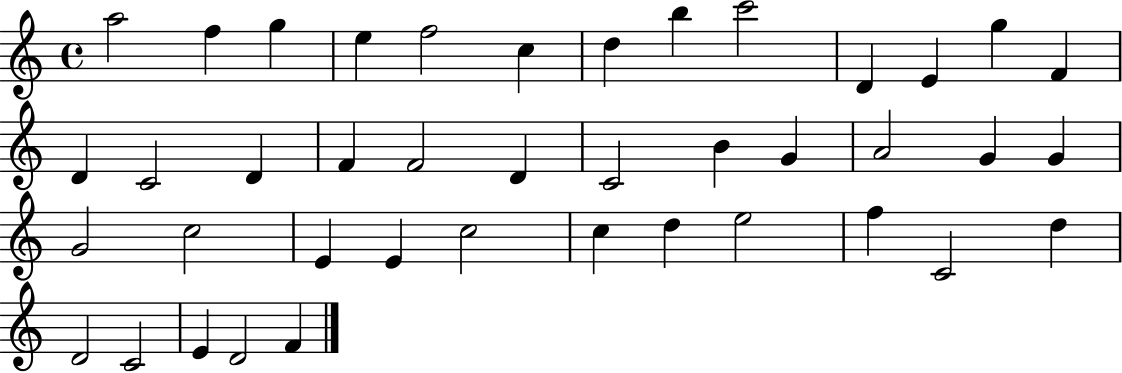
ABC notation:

X:1
T:
M:C
L:1/8
K:C
a4 f2 g2 | e2 f4 c2 | d2 b2 c'4 | D2 E2 g2 F2 |
D2 C4 D2 | F2 F4 D2 | C4 B2 G2 | A4 G2 G2 |
G4 c4 | E2 E2 c4 | c2 d2 e4 | f2 C4 d2 |
D4 C4 | E2 D4 F2 |]